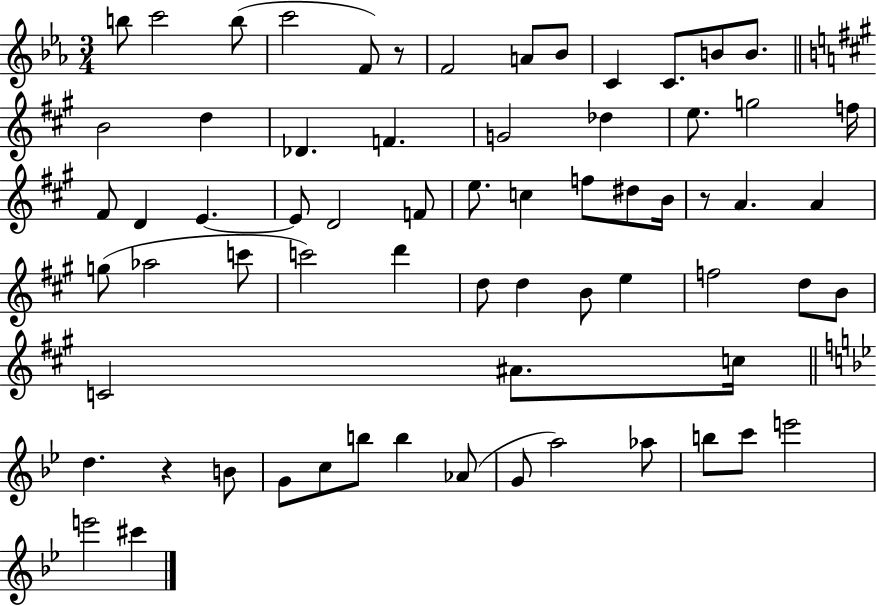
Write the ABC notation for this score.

X:1
T:
M:3/4
L:1/8
K:Eb
=b c'4 (=b | c'4 F) z | F4 =A B | C2 C3/2 =B =B3/2 ||
K:A
B4 d2 | _D3 =F3 | =G4 _d2 | e3/2 =g4 =f/2 |
F D2 E3- | E D4 =F | e3/2 =c2 =f ^d B/2 | z A3 A2 |
(=g _a4 =c' | =c'4) d'2 | d d2 B e2 | =f4 d B |
=C4 ^A3/2 =c/2 ||
K:Bb
d3 z2 =B | G c =b =b2 (_A | G a4) _a | =b c' =e'4 |
=e'4 ^c'2 |]